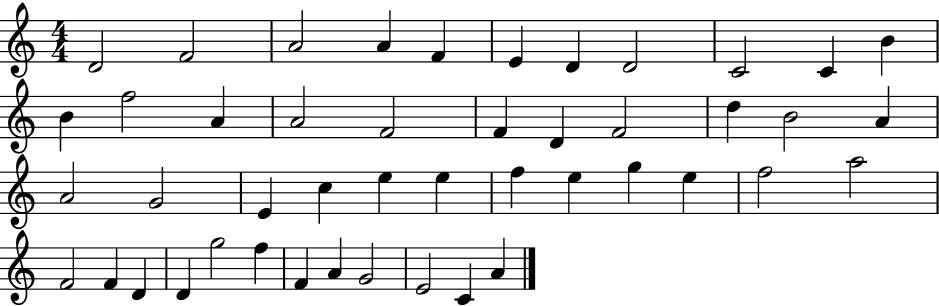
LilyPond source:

{
  \clef treble
  \numericTimeSignature
  \time 4/4
  \key c \major
  d'2 f'2 | a'2 a'4 f'4 | e'4 d'4 d'2 | c'2 c'4 b'4 | \break b'4 f''2 a'4 | a'2 f'2 | f'4 d'4 f'2 | d''4 b'2 a'4 | \break a'2 g'2 | e'4 c''4 e''4 e''4 | f''4 e''4 g''4 e''4 | f''2 a''2 | \break f'2 f'4 d'4 | d'4 g''2 f''4 | f'4 a'4 g'2 | e'2 c'4 a'4 | \break \bar "|."
}